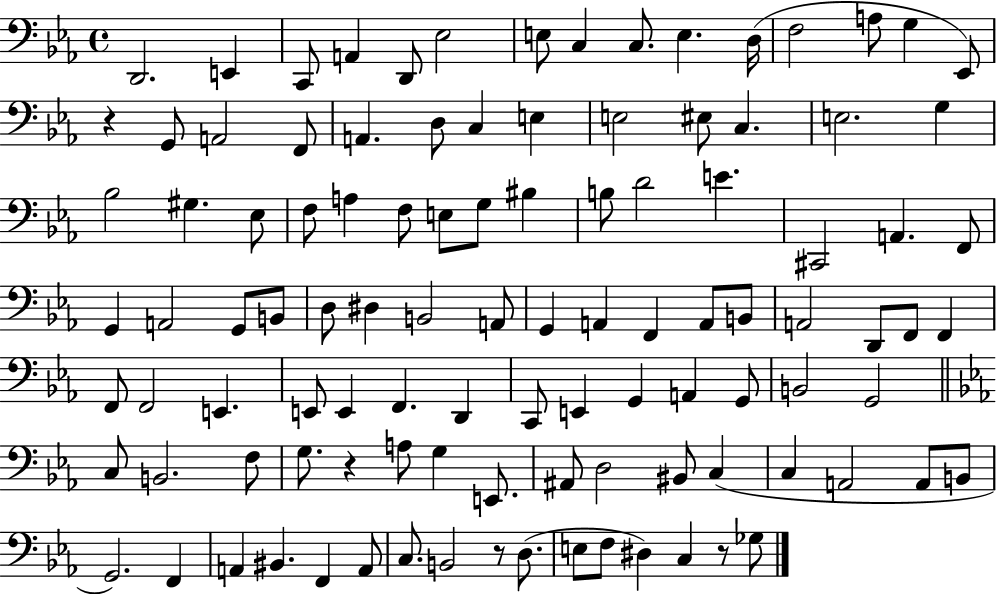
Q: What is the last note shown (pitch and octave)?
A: Gb3